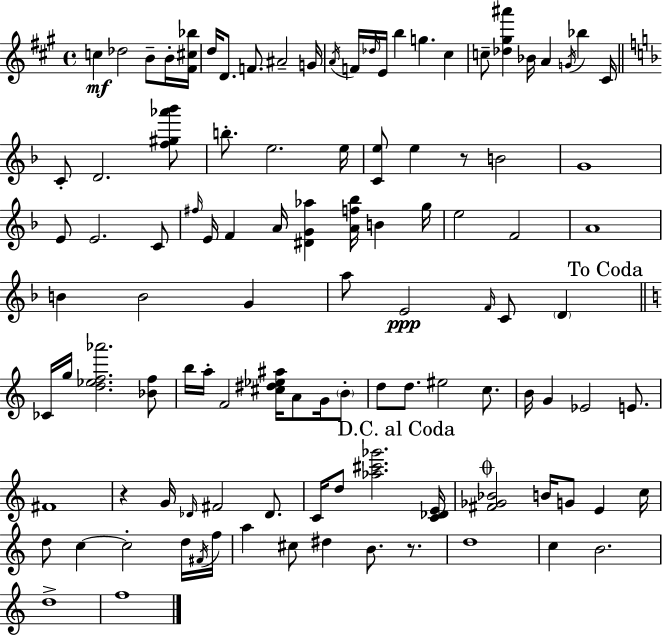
C5/q Db5/h B4/e B4/s [F#4,C#5,Bb5]/s D5/s D4/e. F4/e. A#4/h G4/s {A4/s} F4/s {Db5/s} E4/s B5/q G5/q. C#5/q C5/e [Db5,G#5,A#6]/q Bb4/s A4/q {G4/s} Bb5/q C#4/s C4/e D4/h. [F5,G#5,Ab6,Bb6]/e B5/e. E5/h. E5/s [C4,E5]/e E5/q R/e B4/h G4/w E4/e E4/h. C4/e {F#5/s} E4/s F4/q A4/s [D#4,G4,Ab5]/q [A4,F5,Bb5]/s B4/q G5/s E5/h F4/h A4/w B4/q B4/h G4/q A5/e E4/h {F4/s} C4/e D4/q Cb4/s G5/s [D5,Eb5,F5,Ab6]/h. [Bb4,F5]/e B5/s A5/s F4/h [C#5,D#5,Eb5,A#5]/s A4/e G4/s B4/e D5/e D5/e. E#5/h C5/e. B4/s G4/q Eb4/h E4/e. F#4/w R/q G4/s {Db4/s} F#4/h Db4/e. C4/s D5/e [Ab5,C#6,Gb6]/h. [C4,Db4,E4]/s [F#4,Gb4,Bb4]/h B4/s G4/e E4/q C5/s D5/e C5/q C5/h D5/s {F#4/s} F5/s A5/q C#5/e D#5/q B4/e. R/e. D5/w C5/q B4/h. D5/w F5/w